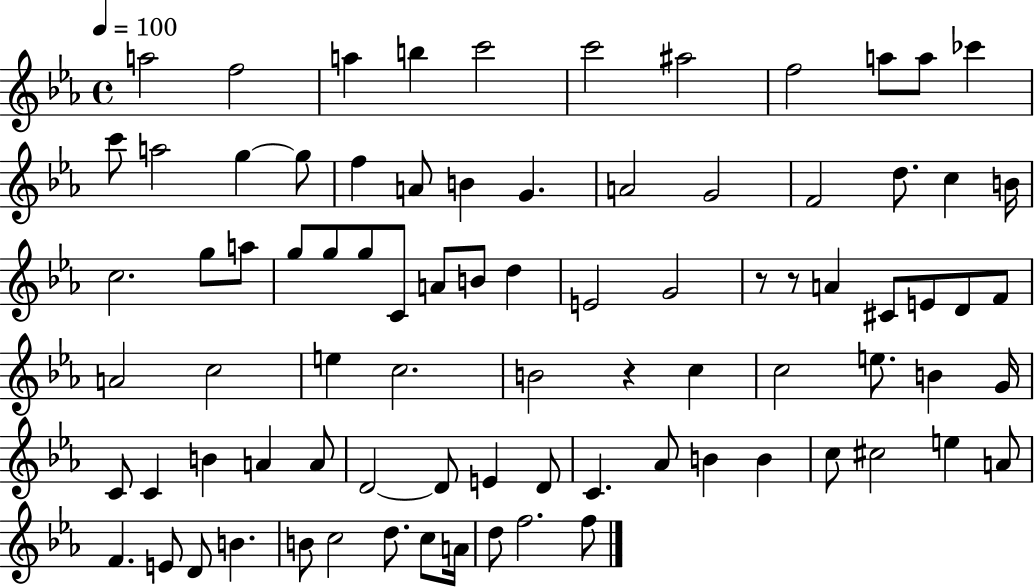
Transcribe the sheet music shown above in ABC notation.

X:1
T:
M:C
L:1/8
Q:1/4=100
K:Eb
=a4 f4 | =a2 =b2 c'4 | c'4 ^a4 | f4 =a =a _c'2 |
c' =a4 g2- g | f2 =A =B2 G3 | =A4 G4 | F4 d3/2 c2 =B/2 |
c6 g =a | g g g C =A =B d2 | =E4 G4 | z z =A2 ^C =E D F |
=A4 c4 | =e2 c6 | =B4 z2 c2 | c4 =e3/2 =B2 G/2 |
C C2 =B2 =A2 =A | D4- D =E2 D | C3 A =B2 =B2 | c ^c4 =e2 =A |
F3 =E D =B3 | =B c4 d3/2 c =A/2 | d f6 f |]